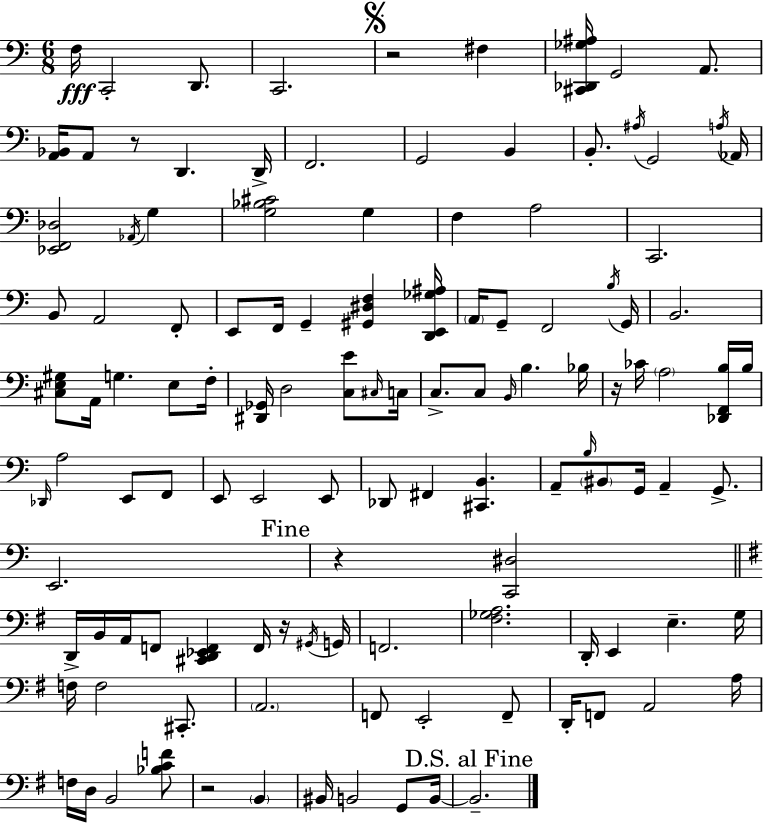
{
  \clef bass
  \numericTimeSignature
  \time 6/8
  \key c \major
  f16\fff c,2-. d,8. | c,2. | \mark \markup { \musicglyph "scripts.segno" } r2 fis4 | <cis, des, ges ais>16 g,2 a,8. | \break <a, bes,>16 a,8 r8 d,4. d,16-> | f,2. | g,2 b,4 | b,8.-. \acciaccatura { ais16 } g,2 \acciaccatura { a16 } aes,16 | \break <ees, f, des>2 \acciaccatura { aes,16 } g4 | <g bes cis'>2 g4 | f4 a2 | c,2. | \break b,8 a,2 f,8-. | e,8 f,16 g,4-- <gis, dis f>4 <d, e, ges ais>16 | \parenthesize a,16 g,8-- f,2 \acciaccatura { b16 } g,16 | b,2. | \break <cis e gis>8 a,16 g4. e8 f16-. | <dis, ges,>16 d2 <c e'>8 \grace { cis16 } c16 | c8.-> c8 \grace { b,16 } b4. bes16 | r16 ces'16 \parenthesize a2 <des, f, b>16 b16 | \break \grace { des,16 } a2 e,8 f,8 | e,8 e,2 e,8 | des,8 fis,4 <cis, b,>4. | a,8-- \grace { b16 } \parenthesize bis,8 g,16 a,4-- g,8.-> | \break e,2. | \once \override Score.RehearsalMark.break-visibility = #begin-of-line-invisible \once \override Score.RehearsalMark.self-alignment-X = #RIGHT \mark "Fine" r4 <c, dis>2 | \bar "||" \break \key g \major d,16-> b,16 a,16 f,8 <cis, d, ees, f,>4 f,16 r16 \acciaccatura { gis,16 } g,16 | f,2. | <fis ges a>2. | d,16-. e,4 e4.-- g16 | \break f16 f2 cis,8.-. | \parenthesize a,2. | f,8 e,2-. f,8-- | d,16-. f,8 a,2 a16 | \break f16 d16 b,2 <bes c' f'>8 | r2 \parenthesize b,4 | bis,16 b,2 g,8 b,16~ | b,2.-- | \break \once \override Score.RehearsalMark.break-visibility = #begin-of-line-invisible \once \override Score.RehearsalMark.self-alignment-X = #RIGHT \mark "D.S. al Fine" \bar "|."
}